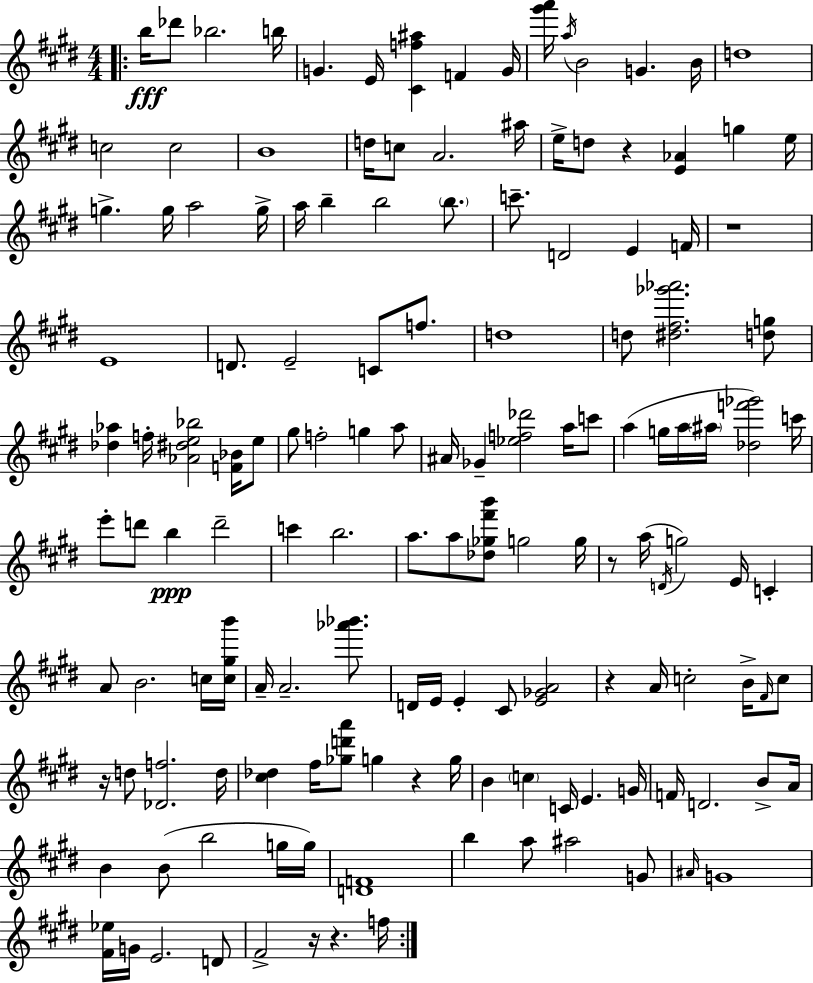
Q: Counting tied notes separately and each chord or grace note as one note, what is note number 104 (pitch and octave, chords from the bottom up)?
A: D5